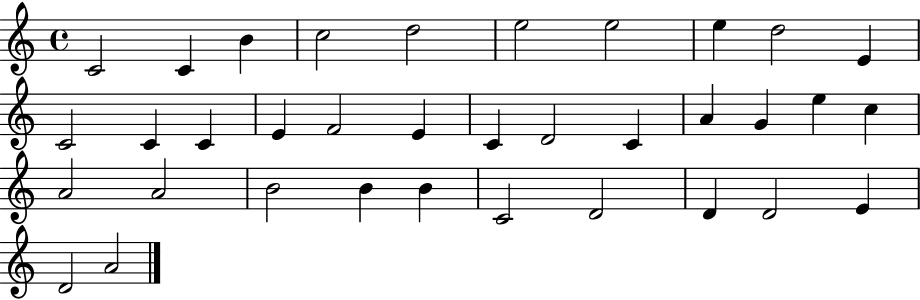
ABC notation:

X:1
T:
M:C
L:1/8
K:C
C4 C2 B2 | c4 d4 | e4 e4 | e2 d4 E2 |
C4 C2 C2 | E2 F4 E2 | C2 D4 C2 | A2 G2 e2 c2 |
A4 A4 | B4 B2 B2 | C4 D4 | D2 D4 E2 |
D4 A4 |]